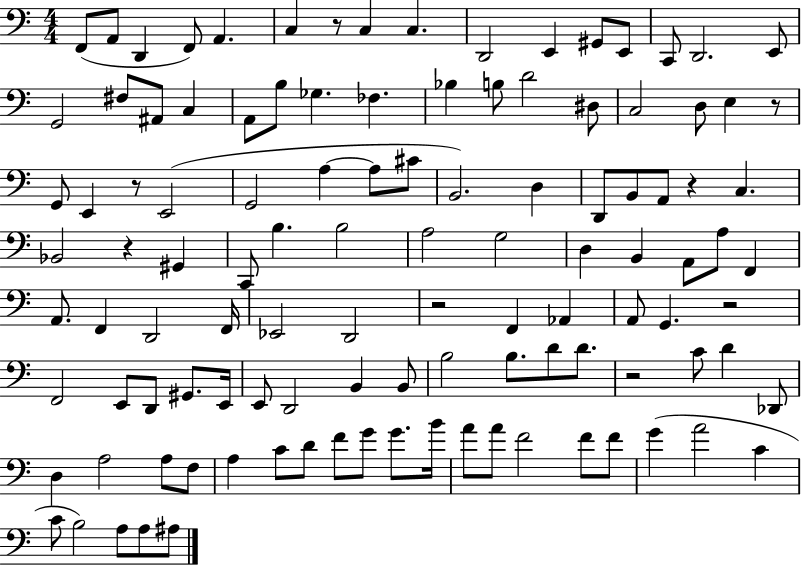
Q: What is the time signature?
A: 4/4